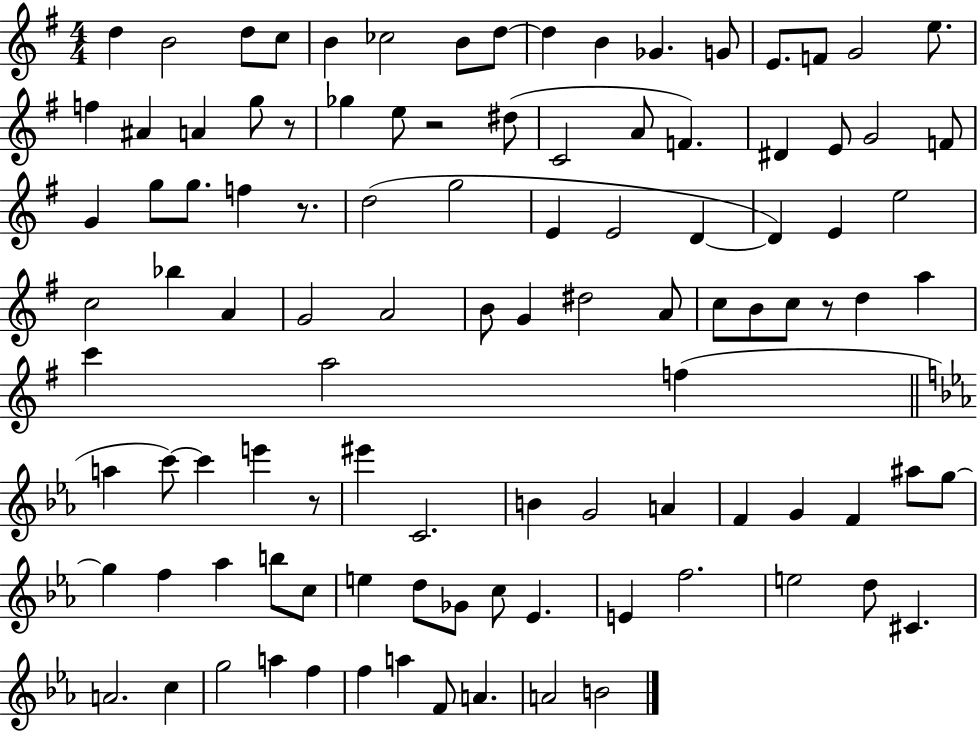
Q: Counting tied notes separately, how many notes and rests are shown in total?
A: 104